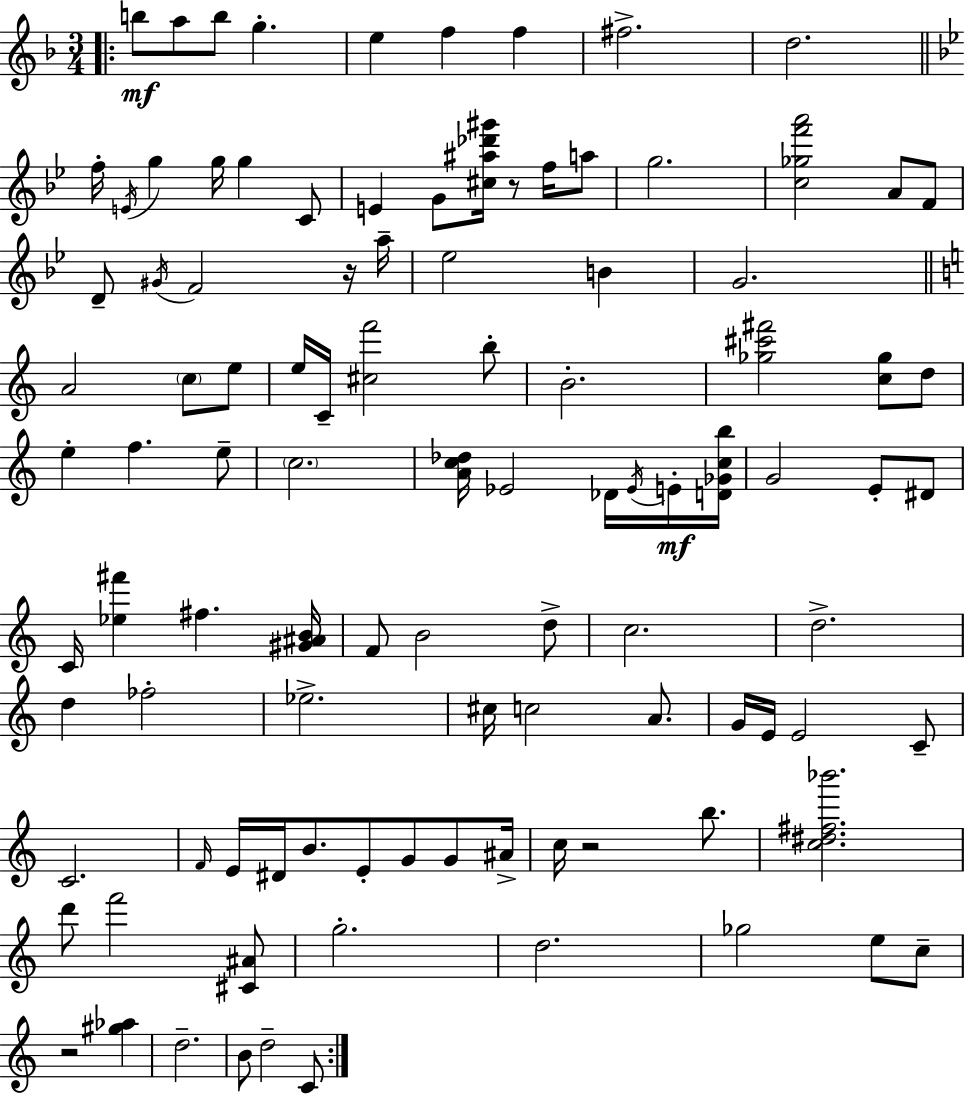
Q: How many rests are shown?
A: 4